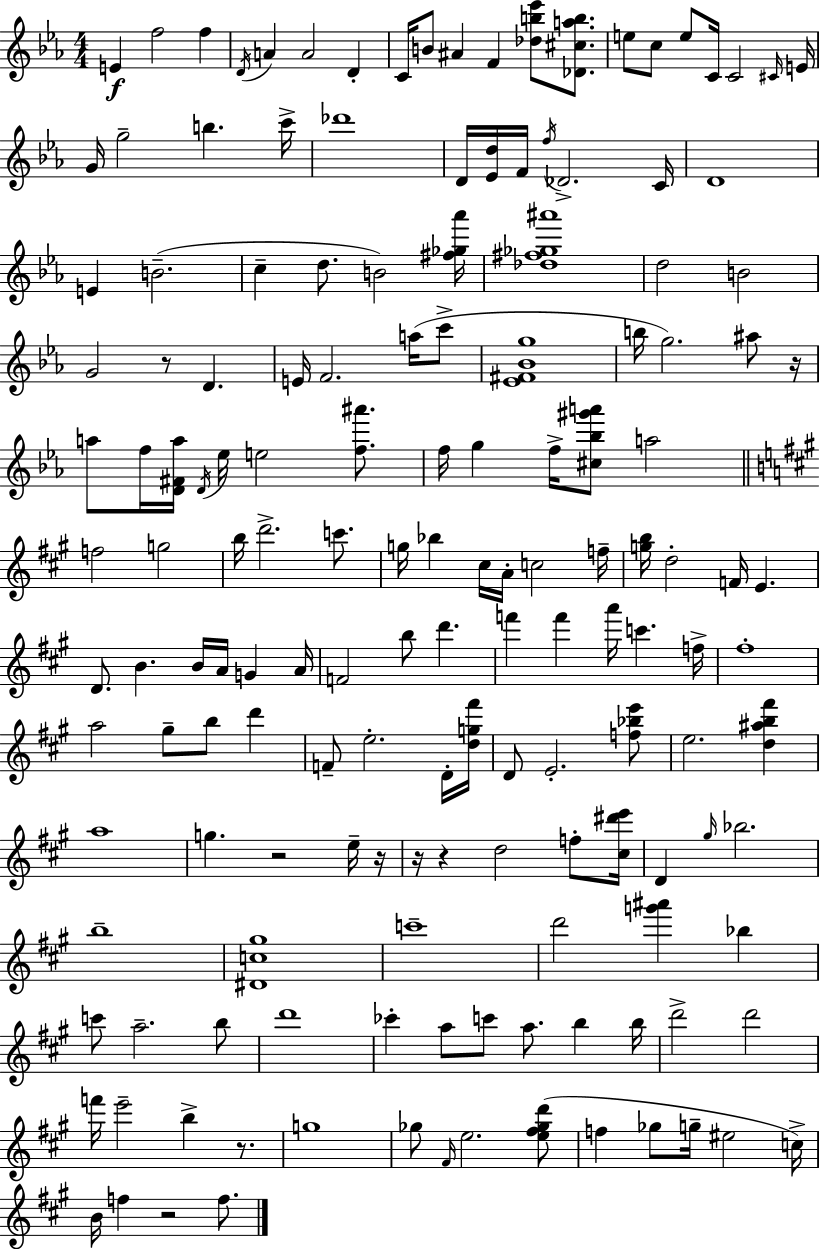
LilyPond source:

{
  \clef treble
  \numericTimeSignature
  \time 4/4
  \key c \minor
  e'4\f f''2 f''4 | \acciaccatura { d'16 } a'4 a'2 d'4-. | c'16 b'8 ais'4 f'4 <des'' b'' ees'''>8 <des' cis'' a'' b''>8. | e''8 c''8 e''8 c'16 c'2 \grace { cis'16 } e'16 | \break g'16 g''2-- b''4. c'''16-> | des'''1 | d'16 <ees' d''>16 f'16 \acciaccatura { f''16 } des'2.-> c'16 | d'1 | \break e'4 b'2.--( | c''4-- d''8. b'2) <fis'' ges'' aes'''>16 | <des'' fis'' ges'' ais'''>1 | d''2 b'2 | \break g'2 r8 d'4. | e'16 f'2. a''16( c'''8-> | <ees' fis' bes' g''>1 | b''16 g''2.) ais''8 r16 | \break a''8 f''16 <d' fis' a''>16 \acciaccatura { d'16 } ees''16 e''2 <f'' ais'''>8. | f''16 g''4 f''16-> <cis'' bes'' gis''' a'''>8 a''2 | \bar "||" \break \key a \major f''2 g''2 | b''16 d'''2.-> c'''8. | g''16 bes''4 cis''16 a'16-. c''2 f''16-- | <g'' b''>16 d''2-. f'16 e'4. | \break d'8. b'4. b'16 a'16 g'4 a'16 | f'2 b''8 d'''4. | f'''4 f'''4 a'''16 c'''4. f''16-> | fis''1-. | \break a''2 gis''8-- b''8 d'''4 | f'8-- e''2.-. d'16-. <d'' g'' fis'''>16 | d'8 e'2.-. <f'' bes'' e'''>8 | e''2. <d'' ais'' b'' fis'''>4 | \break a''1 | g''4. r2 e''16-- r16 | r16 r4 d''2 f''8-. <cis'' dis''' e'''>16 | d'4 \grace { gis''16 } bes''2. | \break b''1-- | <dis' c'' gis''>1 | c'''1-- | d'''2 <g''' ais'''>4 bes''4 | \break c'''8 a''2.-- b''8 | d'''1 | ces'''4-. a''8 c'''8 a''8. b''4 b''16 | d'''2-> d'''2 | \break f'''16 e'''2-- b''4-> r8. | g''1 | ges''8 \grace { fis'16 } e''2. <e'' fis'' ges'' d'''>8( | f''4 ges''8 g''16-- eis''2 c''16->) | \break b'16 f''4 r2 f''8. | \bar "|."
}